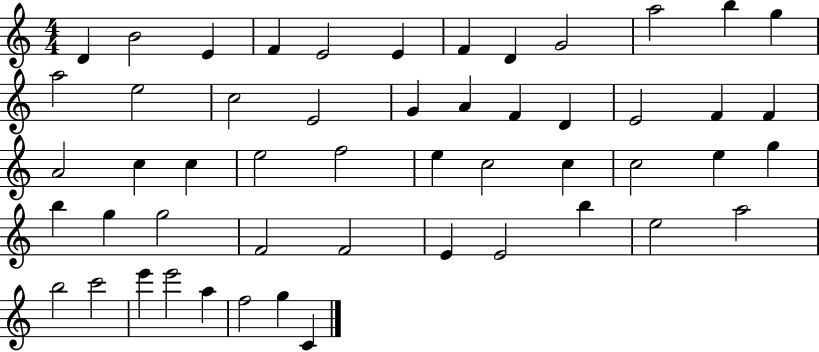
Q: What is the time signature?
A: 4/4